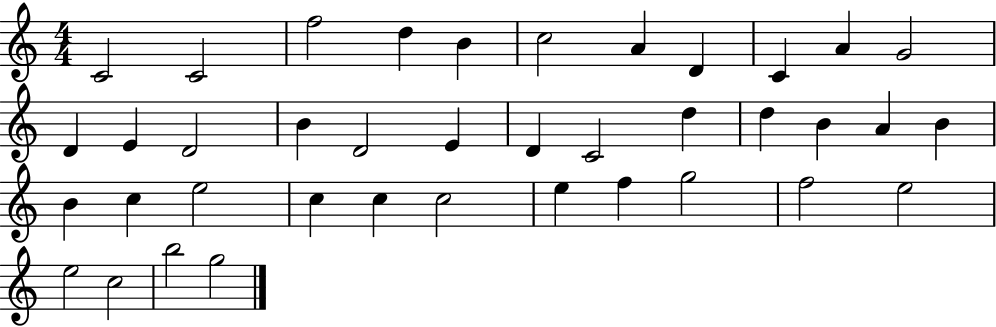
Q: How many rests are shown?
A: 0